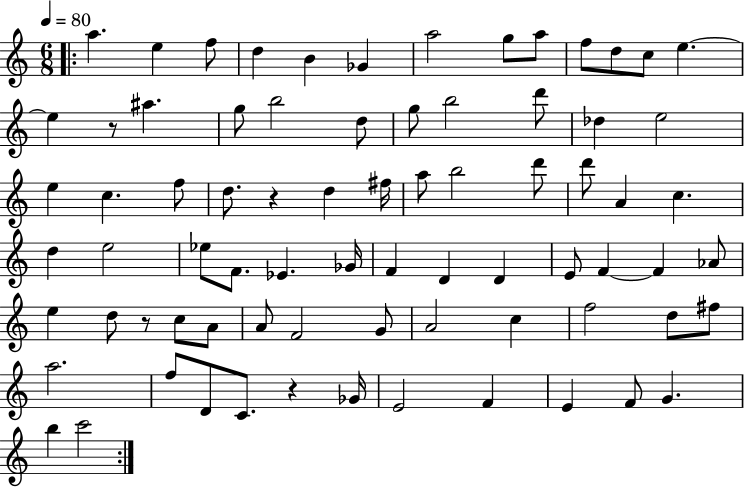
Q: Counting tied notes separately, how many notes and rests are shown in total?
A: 76